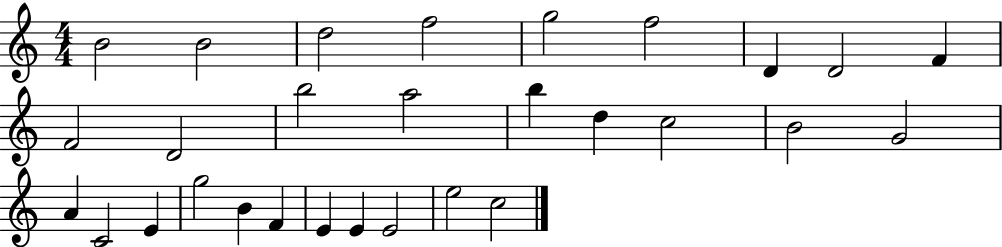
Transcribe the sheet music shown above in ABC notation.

X:1
T:
M:4/4
L:1/8
K:C
B4 B4 | d4 f4 | g4 f4 | D2 D4 F2 |
F4 D4 | b4 a4 | b2 d2 c4 | B4 G4 |
A2 C4 E2 | g4 B2 F2 | E2 E2 E4 | e4 c4 |]